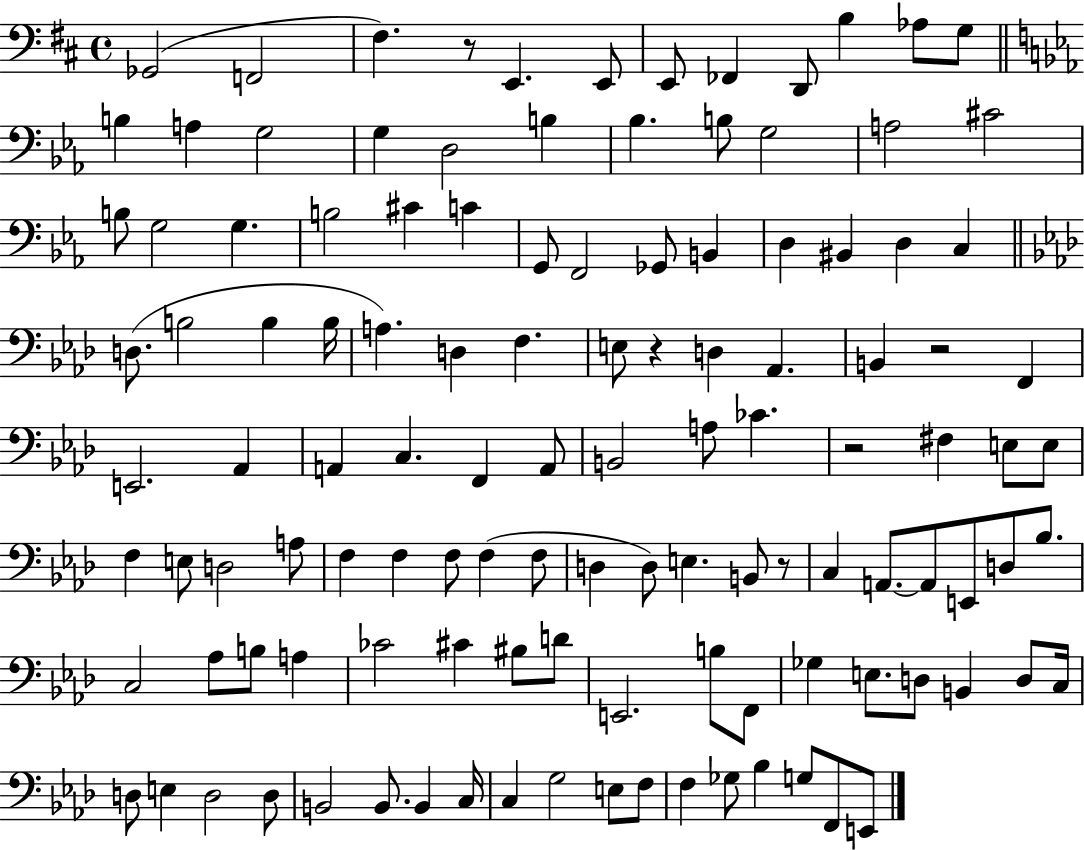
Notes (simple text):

Gb2/h F2/h F#3/q. R/e E2/q. E2/e E2/e Fb2/q D2/e B3/q Ab3/e G3/e B3/q A3/q G3/h G3/q D3/h B3/q Bb3/q. B3/e G3/h A3/h C#4/h B3/e G3/h G3/q. B3/h C#4/q C4/q G2/e F2/h Gb2/e B2/q D3/q B#2/q D3/q C3/q D3/e. B3/h B3/q B3/s A3/q. D3/q F3/q. E3/e R/q D3/q Ab2/q. B2/q R/h F2/q E2/h. Ab2/q A2/q C3/q. F2/q A2/e B2/h A3/e Cb4/q. R/h F#3/q E3/e E3/e F3/q E3/e D3/h A3/e F3/q F3/q F3/e F3/q F3/e D3/q D3/e E3/q. B2/e R/e C3/q A2/e. A2/e E2/e D3/e Bb3/e. C3/h Ab3/e B3/e A3/q Cb4/h C#4/q B#3/e D4/e E2/h. B3/e F2/e Gb3/q E3/e. D3/e B2/q D3/e C3/s D3/e E3/q D3/h D3/e B2/h B2/e. B2/q C3/s C3/q G3/h E3/e F3/e F3/q Gb3/e Bb3/q G3/e F2/e E2/e